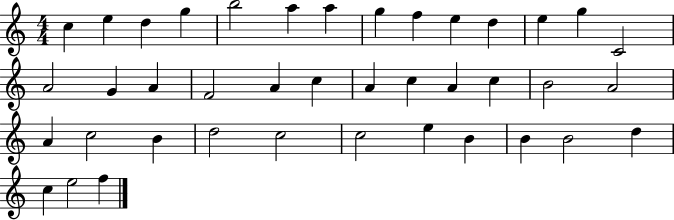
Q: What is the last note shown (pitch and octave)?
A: F5